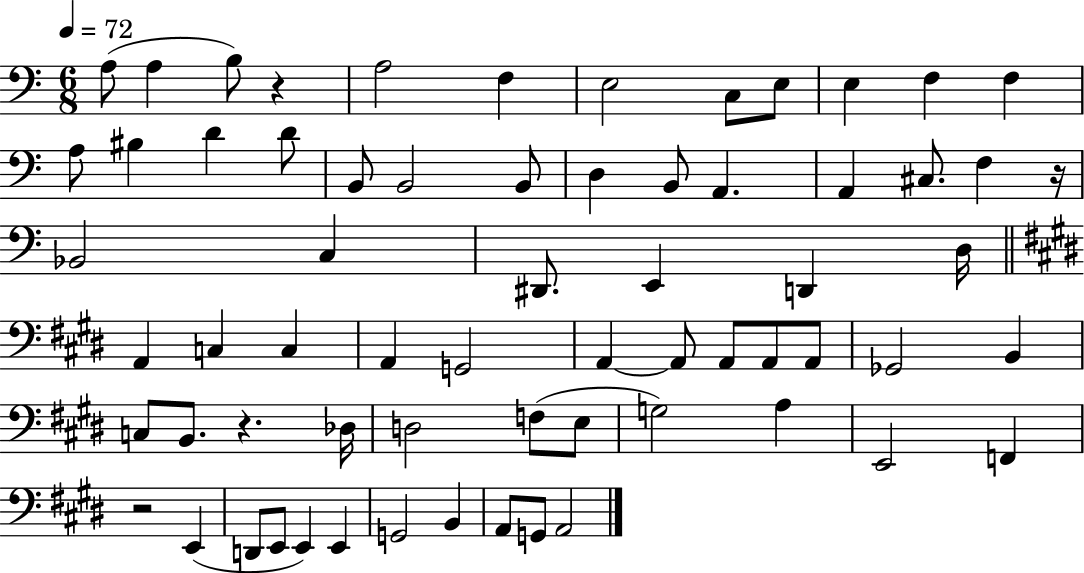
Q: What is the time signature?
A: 6/8